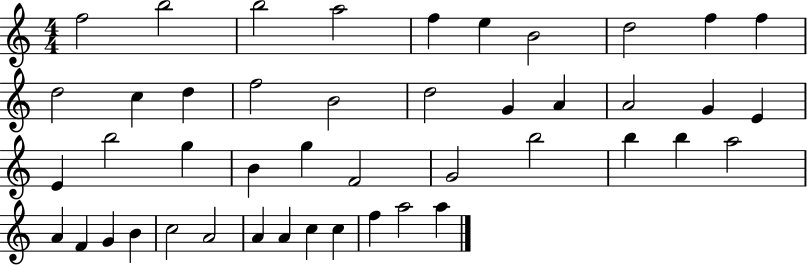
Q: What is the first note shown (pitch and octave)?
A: F5